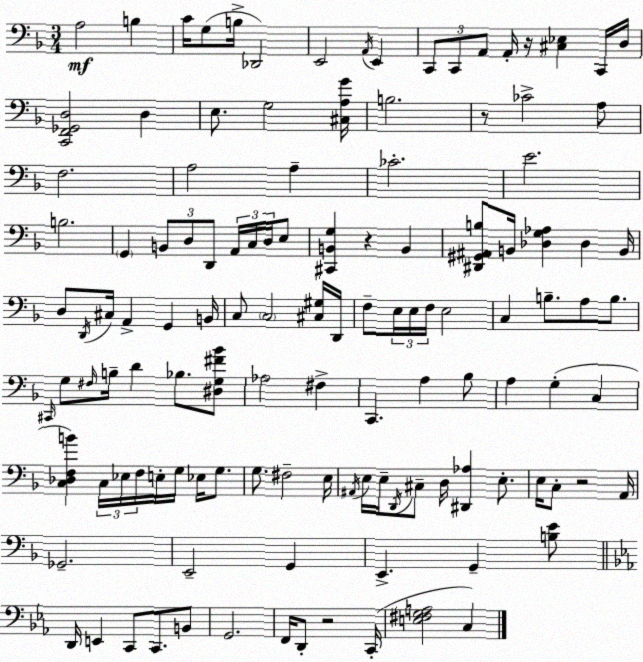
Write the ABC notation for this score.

X:1
T:
M:3/4
L:1/8
K:Dm clef=bass
!mf!A,4 =B,2 | C/2 (G, !accent!=B,/2 _D,,4) | E,,4 {/A,,/2} E,,2 | (3C,, C,, A,, .A,,/2 z/2 [^C,_E,]2 =C,,/2 D,/2 |
[C,,F,,_G,,D,]4 D,2 | E,3/2 G,4 [^C,A,G]/2 | =B,6 | z !accent!_C4 A, |
F,6 | A,4 !tenuto!A,2 | ._C6 | E6 |
=B,6 | G,,2 (3=B,, D, D,, (3A,,/2 C,/2 D,/2 E, | [^C,,=B,,G,]2 z2 =B,,2 | [^D,,^G,,^A,,=B,] =B,,/2 [_D,=G,_A,]2 _D,2 =B,,/2 |
D, {/D,,/2} ^C,/2 !accent!A,,2 G,,2 =B,,/2 | C, C,4 [^C,^G,]/2 D,,/2 | !tenuto!F, (3E,/2 E,/2 F,/2 E,4 | C,2 !tenuto!=B,3/2 A, =B,3/2 |
{^C,,/2} G, {^F,/2} !tenuto!=B,/2 D2 _B,3/2 [^D,G,^F_B] | _A,4 !accent!^F,2 | C,,3 A,2 B, | A,2 (.G,2 C,2 |
[C,_D,F,=B]2) (3C,/2 _E,/2 F,/2 .=E,/2 G,/2 _E,/2 G,3/2 | G,3/2 !tenuto!^F,4 E,/2 | {/^A,,/2} E,/2 !tenuto!E,/2 {/D,,/2} !tenuto!^C, D,/2 [^D,,_A,]2 .E,3/2 | E,/2 .C, z4 A,,/2 |
!tenuto!_G,,6 | !tenuto!E,,4 G,,2 | !accent!E,,3 !tenuto!G,,2 [=B,E] ||
K:Eb clef=bass
D,,/2 =E,,2 C,, C,,3/2 =B,, | G,,6 | F,,/2 .D,, z4 (.C,,/2 | [=E,^F,G,=A,]4 C,2) |]